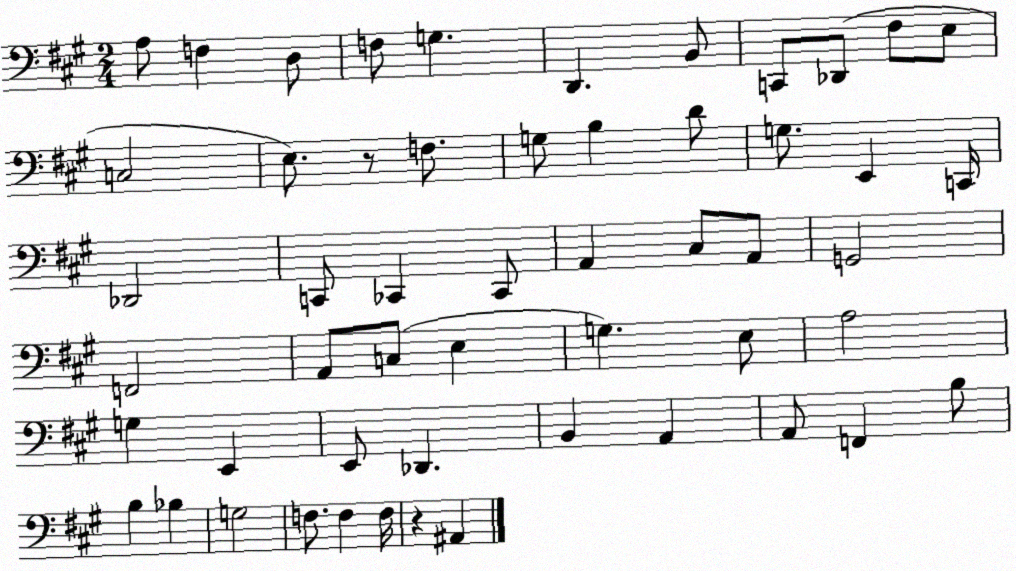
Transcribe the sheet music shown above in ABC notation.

X:1
T:
M:2/4
L:1/8
K:A clef=bass
A, =F,2 D, | =F, =G,3 | D,,3 B,, | =C,, (_D,, F, E, |
=C,4 | E,3/2) z =F,3/2 | =G, B,2 D | =G,3/2 E,,2 =C,,/2 |
_D,,4 | =C,, _C,,2 _C,, | A,,2 C, A,, | =G,,4 |
=F,,4 | A,, (=C, E,2 | =G,3) E, | A,4 |
=G,2 E,,2 | E,, _D,,3 | B,,2 A,,2 | A,, =F,,2 B, |
B,2 _B,2 | =G,4 | =F,3/2 =F,2 =F,/2 | z2 ^A,,2 |]